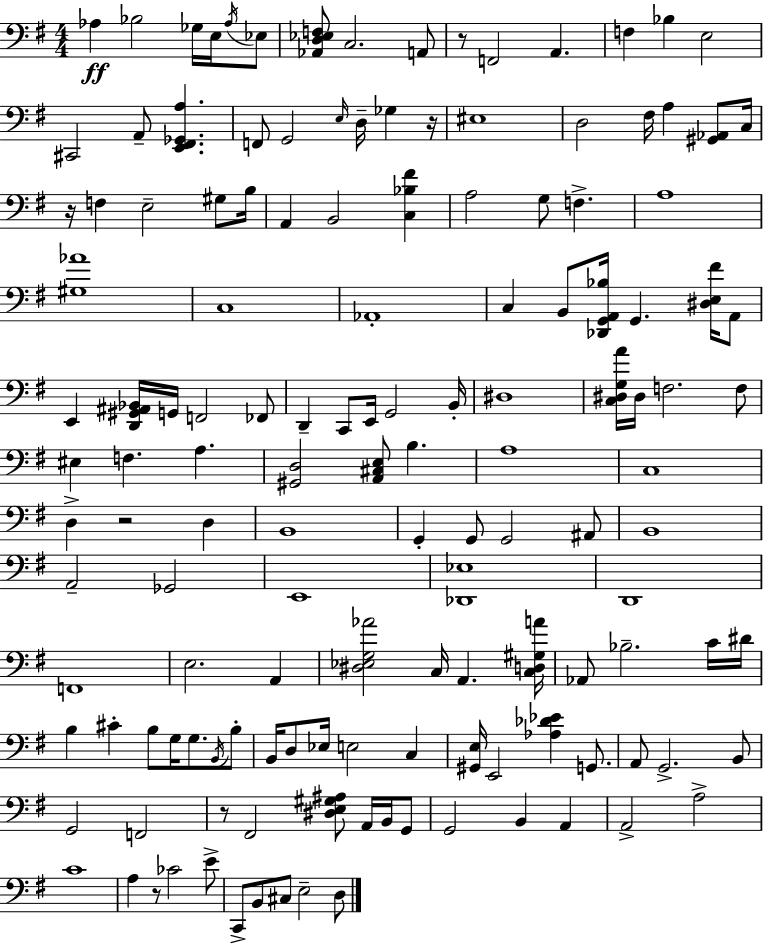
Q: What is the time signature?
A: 4/4